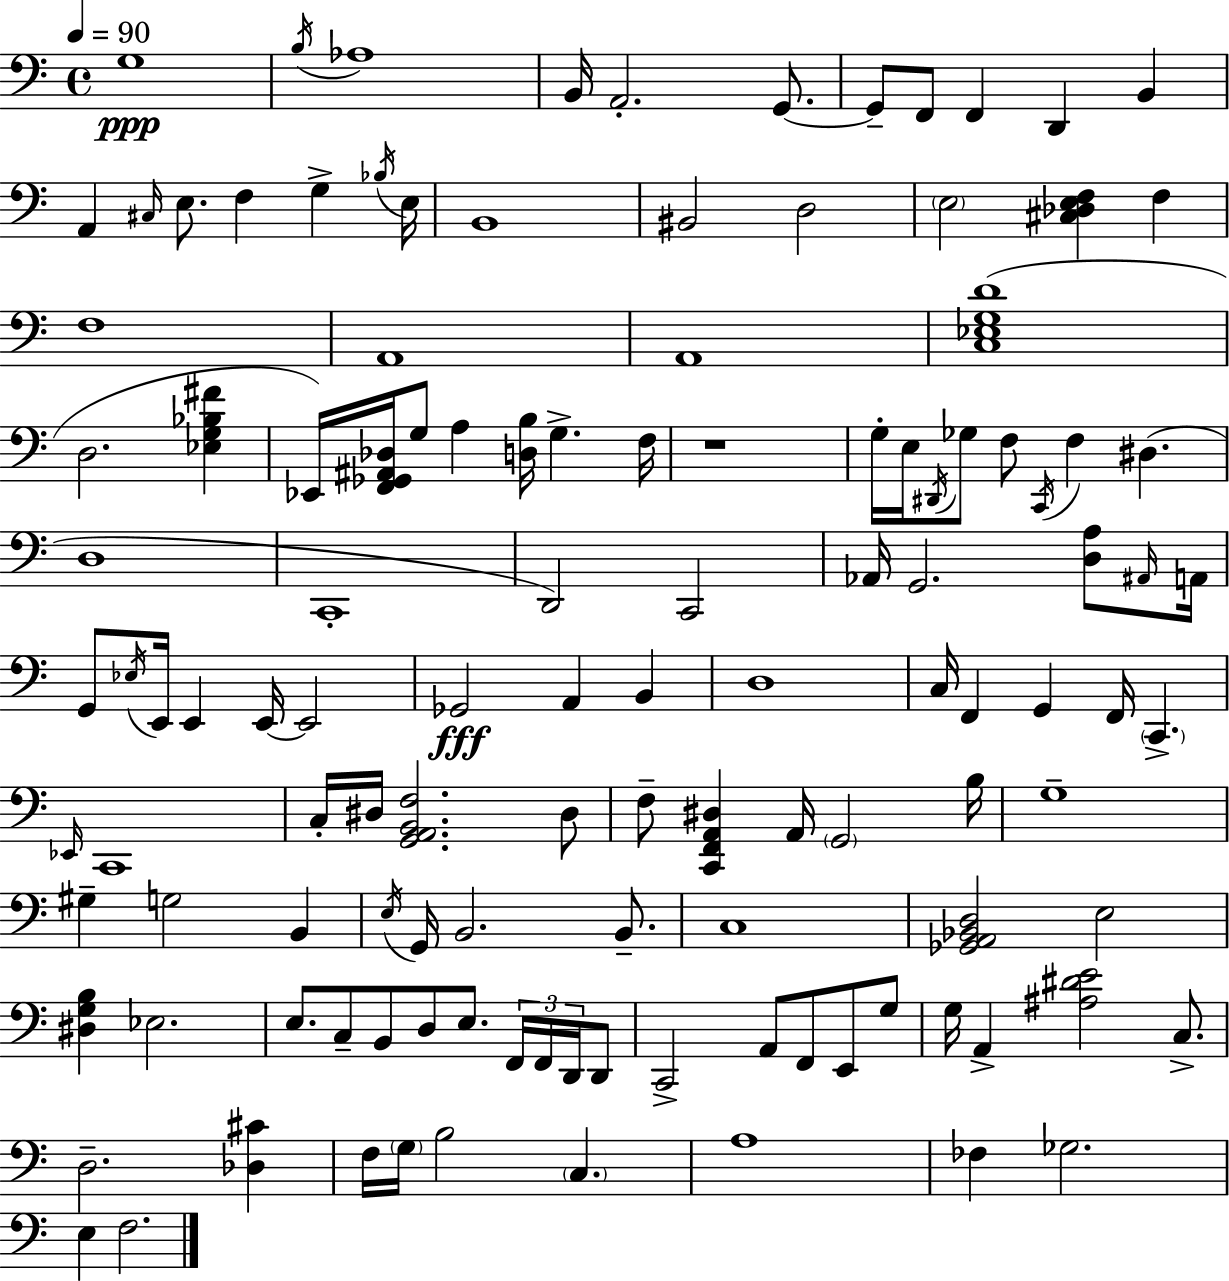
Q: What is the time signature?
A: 4/4